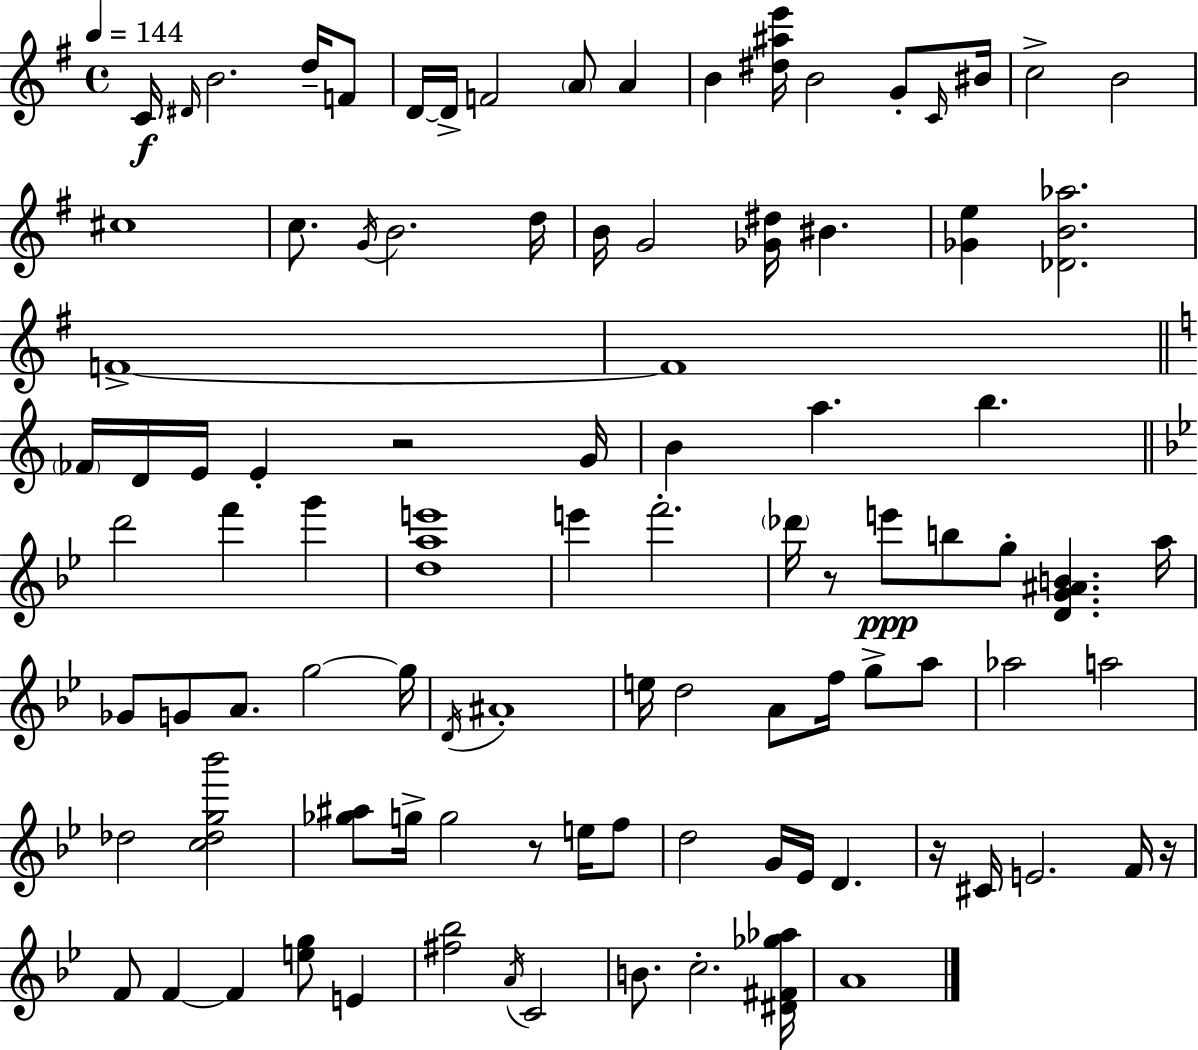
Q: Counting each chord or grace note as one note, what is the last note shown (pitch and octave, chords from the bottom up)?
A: A4